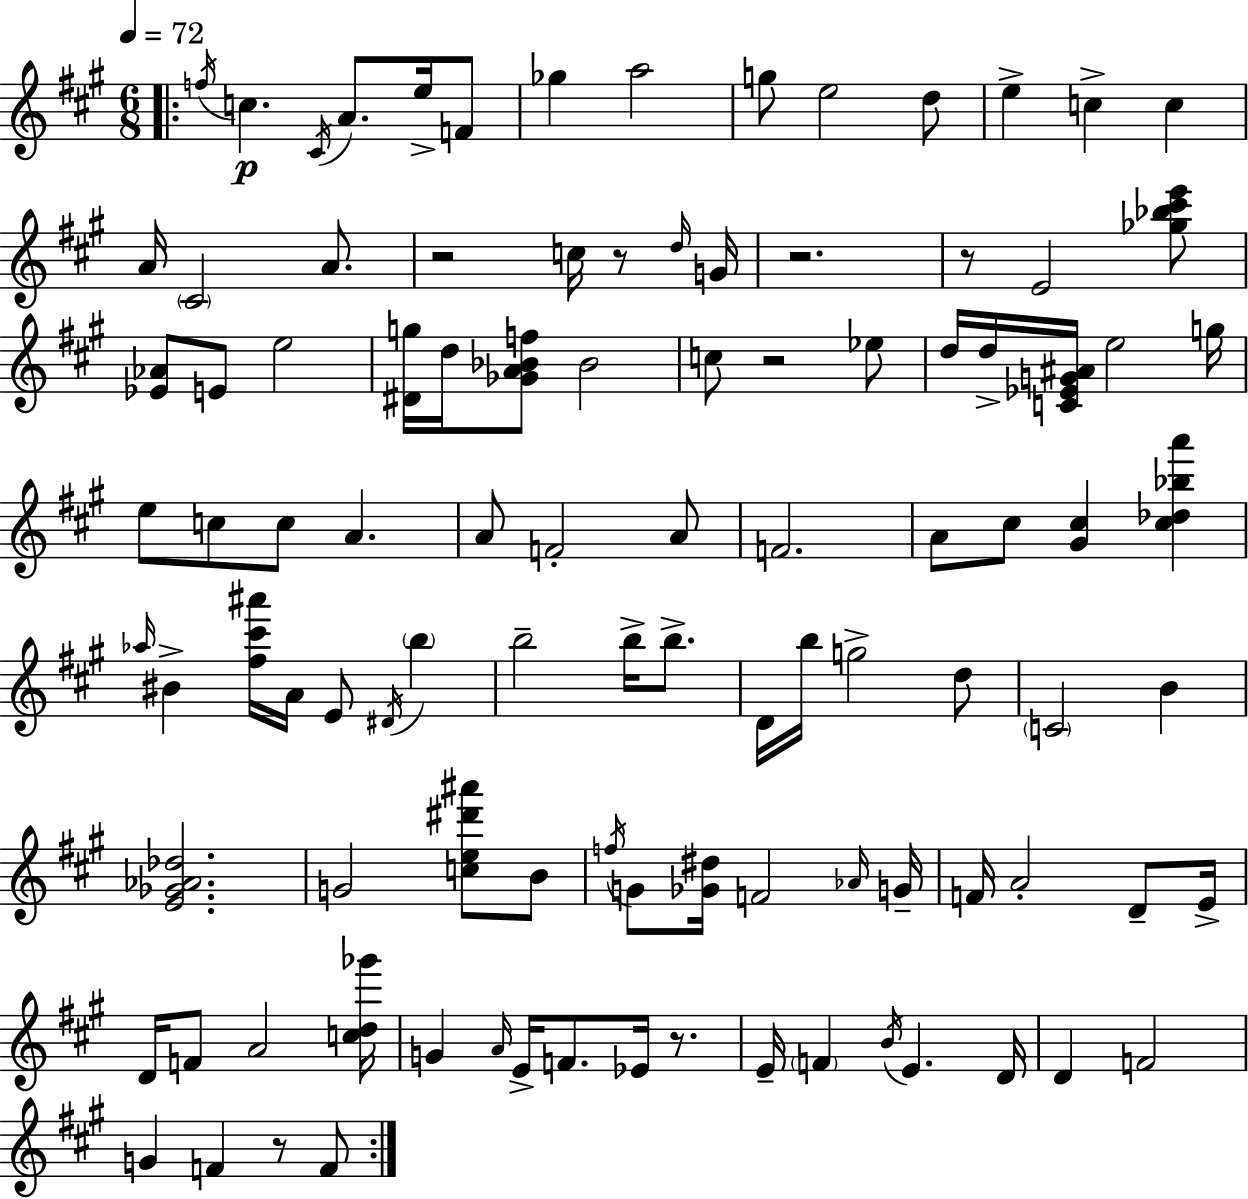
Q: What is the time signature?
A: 6/8